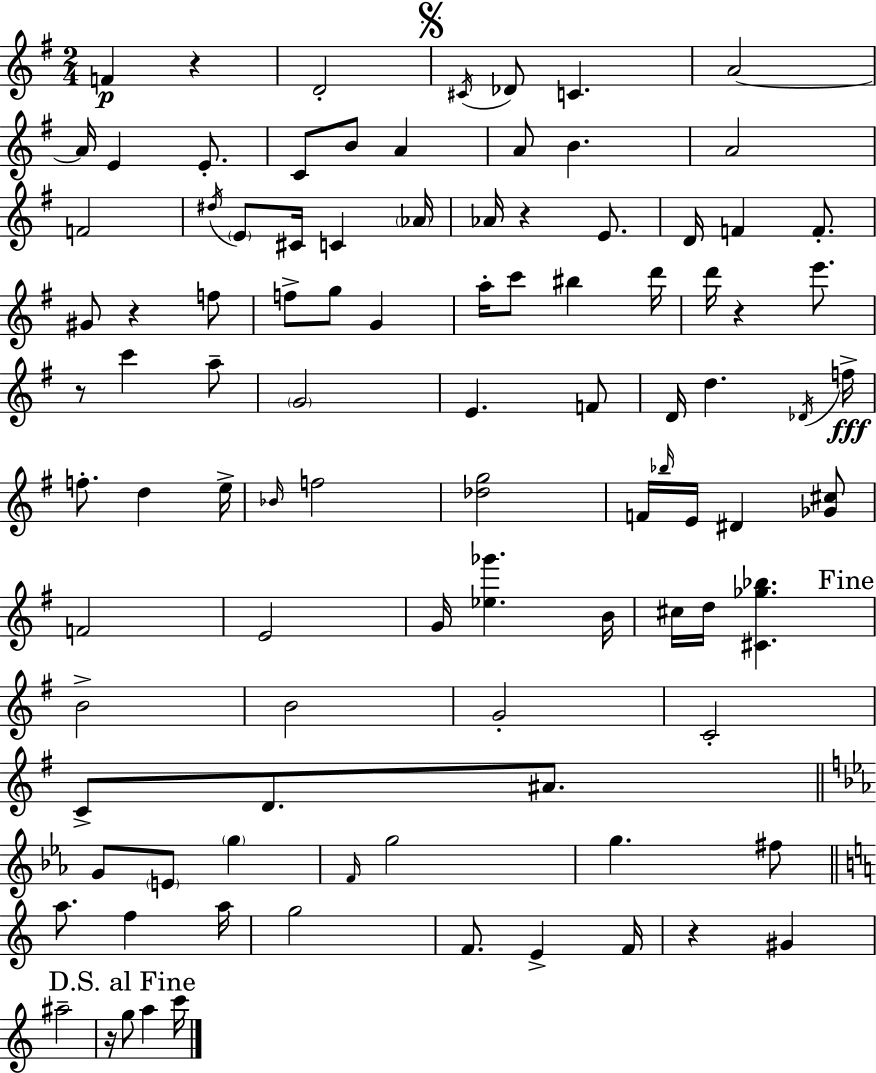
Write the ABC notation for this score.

X:1
T:
M:2/4
L:1/8
K:Em
!p!=F2 z2 | .D4 !segno!| {/^C/2} _D =C3 | A4- |
A/2 E2 .E3/2 | C B A2 | A B3 | A4 |
=F4 | {/^d/2} E ^C/2 =C2 _A/2 | _A/2 z2 E3/2 | D/2 =F2 .=F3/2 |
^G z2 =f | !accent!=f g G2 | .a/2 c' ^b2 d'/2 | d'/2 z2 e'3/2 |
z c'2 !tenuto!a | G4 | E3 =F | D/2 d3 {/_D/2} !fff!!accent!=f/2 |
.=f3/2 d2 !accent!e/2 | {_B/2} =f4 | [_dg]4 | =F/2 {_b/2} E/2 ^D2 [_G^c] |
=F4 | E4 | G/2 [_e_g']3 B/2 | ^c/2 d/2 [^C_g_b]3 "^Fine"|
!accent!B4 | B4 | .G4 | .C4 |
!accent!C D3/2 ^A3/2 ||
K:Eb
G =E g2 | {F/2} g4 | g3 ^f ||
K:C
a3/2 f2 a/2 | g4 | F3/2 !accent!E2 F/2 | z2 ^G2 |
!tenuto!^a4 | z/2 g a2 c'/2 "^D.S. al Fine"|]